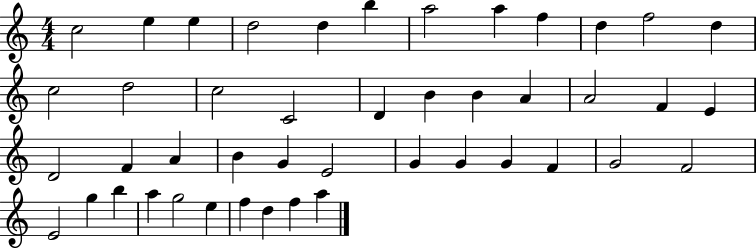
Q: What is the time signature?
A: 4/4